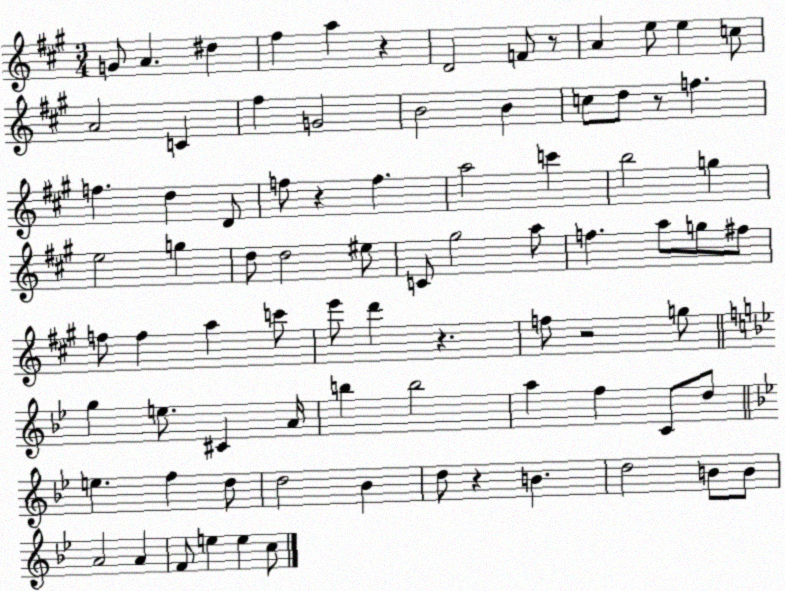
X:1
T:
M:3/4
L:1/8
K:A
=G A3 ^d2 | f2 a2 z2 | D4 =F z | A2 e e2 =c |
A4 =C2 | f2 =G4 | B4 B2 | =c d z =f3 |
=f3 d2 D | =f z2 =f3 | a4 =c'2 | b4 =g2 |
e4 =g2 | d d4 ^e | =C g4 a | =f3 a =g ^f |
=f =f2 a2 =c' | e' d'2 z3 | =f z4 =g ||
K:Bb
g2 =e3/2 ^C2 A/2 | =b2 =b4 | a2 f2 C d ||
K:Bb
=e3 f2 d | d4 B2 | d z2 =B3 | d4 =B =B |
A4 A2 | F =e2 =e2 c |]